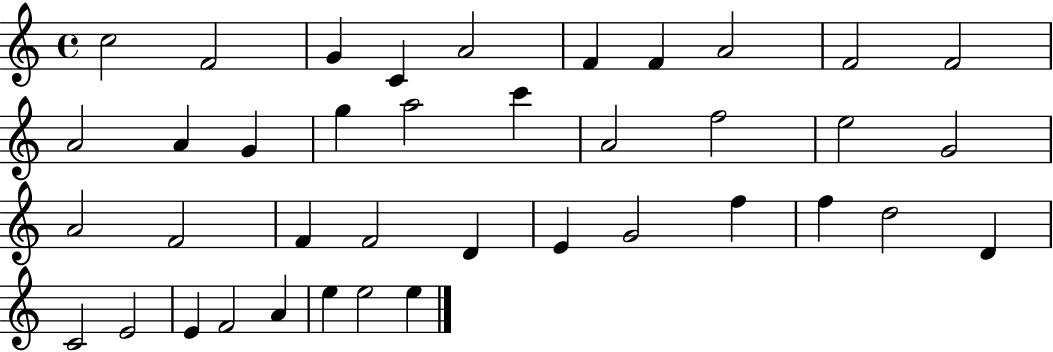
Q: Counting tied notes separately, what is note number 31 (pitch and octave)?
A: D4